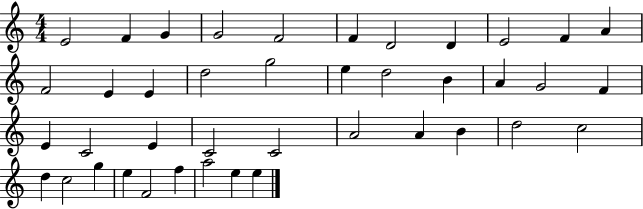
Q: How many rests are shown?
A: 0